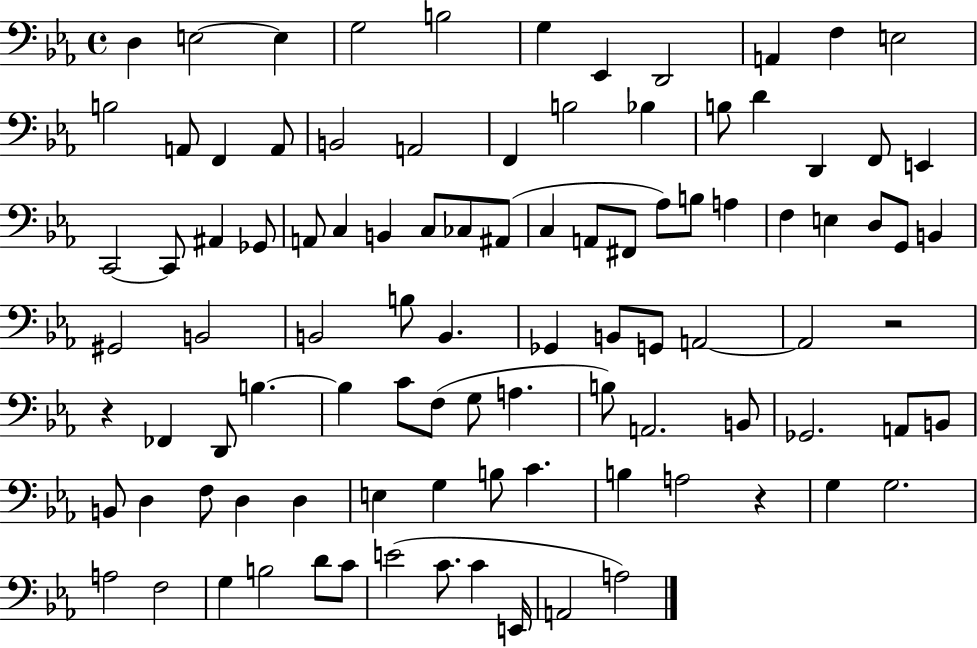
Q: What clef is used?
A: bass